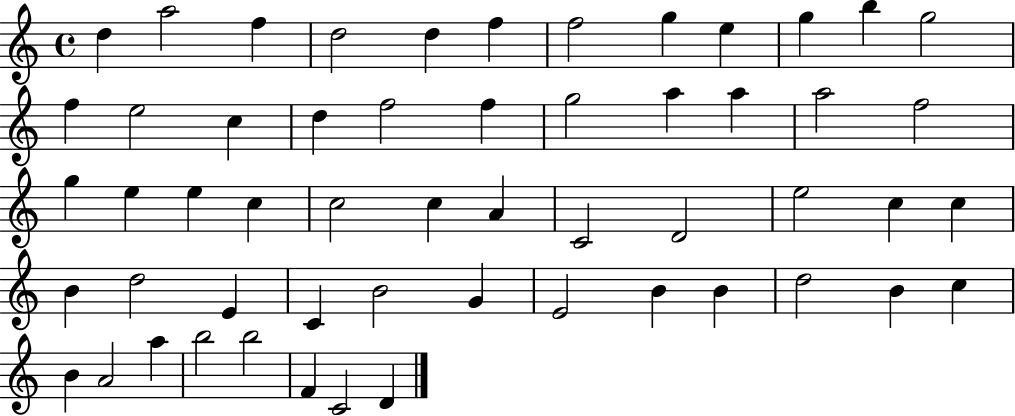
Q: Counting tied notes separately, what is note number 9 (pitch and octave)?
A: E5